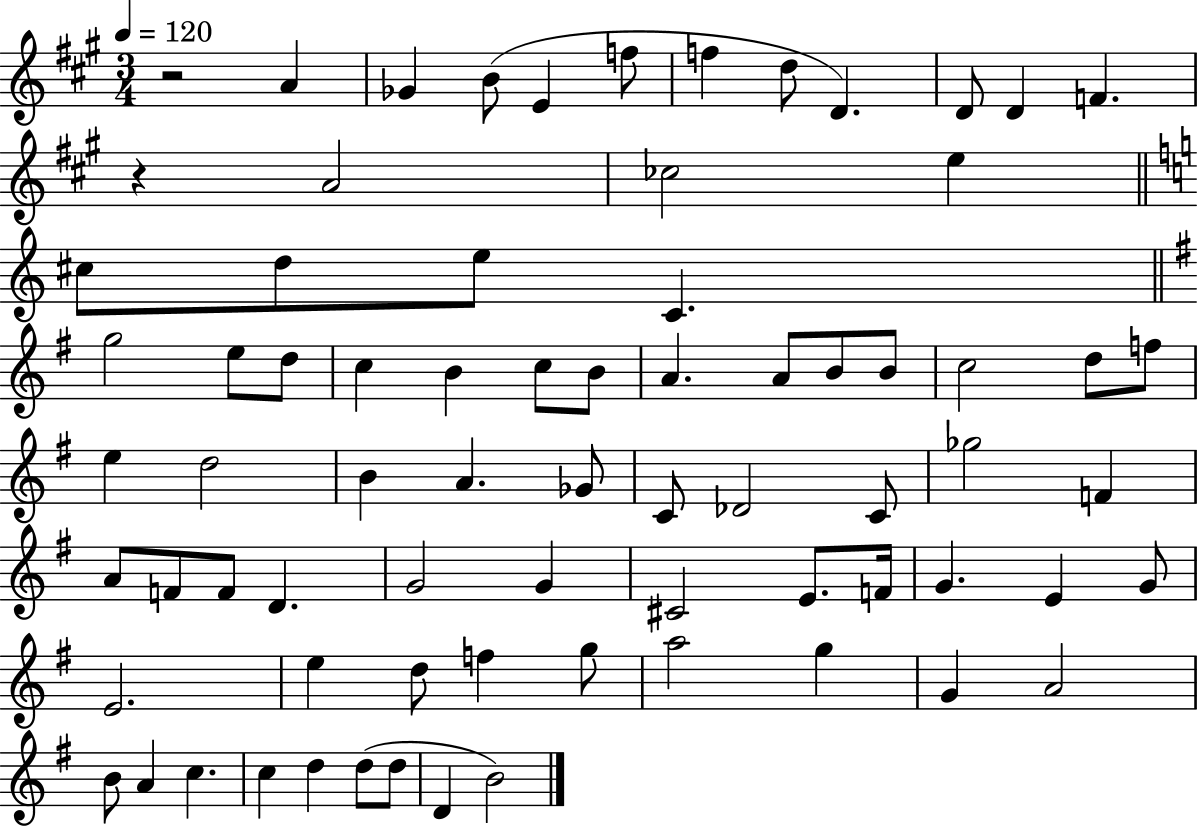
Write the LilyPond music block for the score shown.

{
  \clef treble
  \numericTimeSignature
  \time 3/4
  \key a \major
  \tempo 4 = 120
  r2 a'4 | ges'4 b'8( e'4 f''8 | f''4 d''8 d'4.) | d'8 d'4 f'4. | \break r4 a'2 | ces''2 e''4 | \bar "||" \break \key c \major cis''8 d''8 e''8 c'4. | \bar "||" \break \key g \major g''2 e''8 d''8 | c''4 b'4 c''8 b'8 | a'4. a'8 b'8 b'8 | c''2 d''8 f''8 | \break e''4 d''2 | b'4 a'4. ges'8 | c'8 des'2 c'8 | ges''2 f'4 | \break a'8 f'8 f'8 d'4. | g'2 g'4 | cis'2 e'8. f'16 | g'4. e'4 g'8 | \break e'2. | e''4 d''8 f''4 g''8 | a''2 g''4 | g'4 a'2 | \break b'8 a'4 c''4. | c''4 d''4 d''8( d''8 | d'4 b'2) | \bar "|."
}